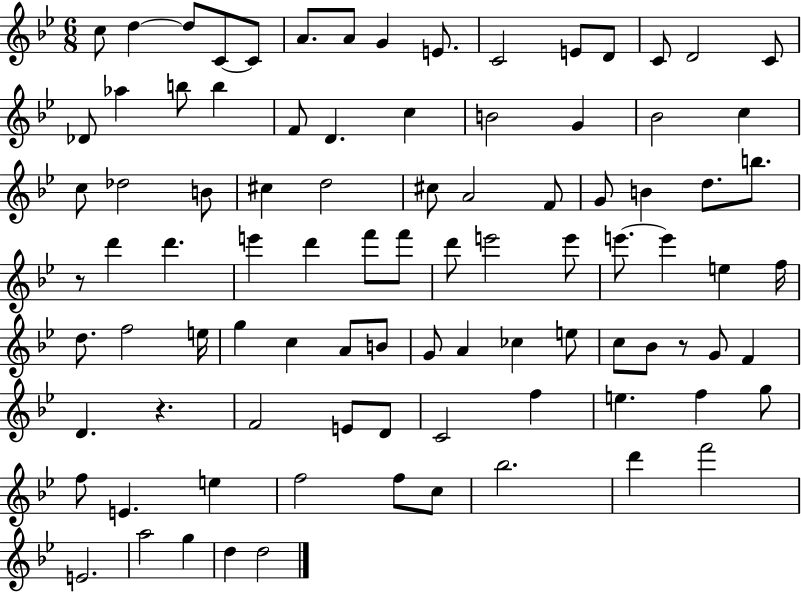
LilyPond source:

{
  \clef treble
  \numericTimeSignature
  \time 6/8
  \key bes \major
  c''8 d''4~ d''8 c'8~ c'8 | a'8. a'8 g'4 e'8. | c'2 e'8 d'8 | c'8 d'2 c'8 | \break des'8 aes''4 b''8 b''4 | f'8 d'4. c''4 | b'2 g'4 | bes'2 c''4 | \break c''8 des''2 b'8 | cis''4 d''2 | cis''8 a'2 f'8 | g'8 b'4 d''8. b''8. | \break r8 d'''4 d'''4. | e'''4 d'''4 f'''8 f'''8 | d'''8 e'''2 e'''8 | e'''8.~ e'''4 e''4 f''16 | \break d''8. f''2 e''16 | g''4 c''4 a'8 b'8 | g'8 a'4 ces''4 e''8 | c''8 bes'8 r8 g'8 f'4 | \break d'4. r4. | f'2 e'8 d'8 | c'2 f''4 | e''4. f''4 g''8 | \break f''8 e'4. e''4 | f''2 f''8 c''8 | bes''2. | d'''4 f'''2 | \break e'2. | a''2 g''4 | d''4 d''2 | \bar "|."
}